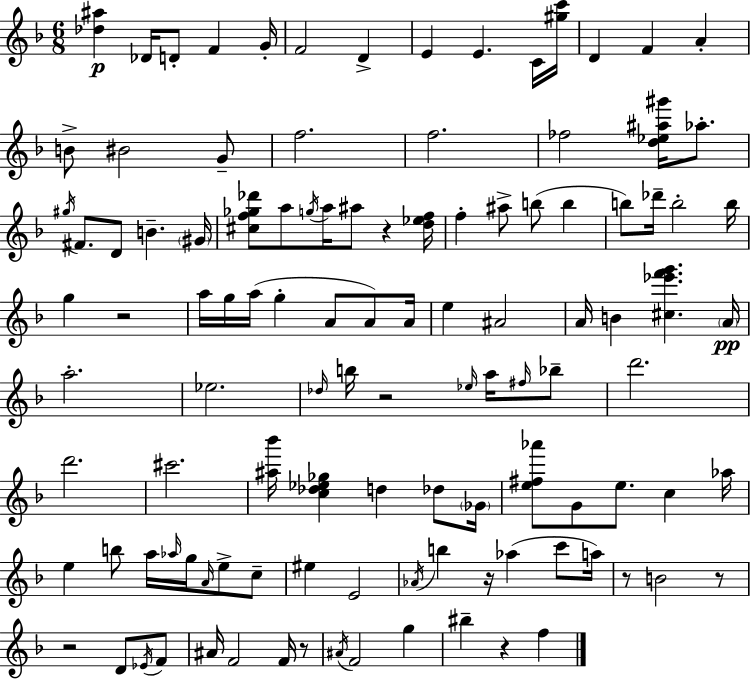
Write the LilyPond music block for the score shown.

{
  \clef treble
  \numericTimeSignature
  \time 6/8
  \key f \major
  <des'' ais''>4\p des'16 d'8-. f'4 g'16-. | f'2 d'4-> | e'4 e'4. c'16 <gis'' c'''>16 | d'4 f'4 a'4-. | \break b'8-> bis'2 g'8-- | f''2. | f''2. | fes''2 <d'' ees'' ais'' gis'''>16 aes''8.-. | \break \acciaccatura { gis''16 } fis'8. d'8 b'4.-- \parenthesize gis'16 | <cis'' f'' ges'' des'''>8 a''8 \acciaccatura { g''16 } a''16 ais''8 r4 <d'' ees'' f''>16 | f''4-. ais''8-> b''8( b''4 | b''8) des'''16-- b''2-. b''16 | \break g''4 r2 | a''16 g''16 a''16( g''4-. a'8 a'8) a'16 | e''4 ais'2 | a'16 b'4 <cis'' ees''' f''' g'''>4. \parenthesize a'16\pp | \break a''2.-. | ees''2. | \grace { des''16 } b''16 r2 \grace { ees''16 } a''16 \grace { fis''16 } bes''8-- | d'''2. | \break d'''2. | cis'''2. | <ais'' bes'''>16 <c'' des'' ees'' ges''>4 d''4 des''8 \parenthesize ges'16 | <e'' fis'' aes'''>8 g'8 e''8. c''4 aes''16 | \break e''4 b''8 a''16 \grace { aes''16 } g''16 \grace { a'16 } e''8-> c''8-- | eis''4 e'2 | \acciaccatura { aes'16 } b''4 r16 aes''4( c'''8 a''16) | r8 b'2 r8 | \break r2 d'8 \acciaccatura { ees'16 } f'8 | ais'16 f'2 f'16 r8 | \acciaccatura { ais'16 } f'2 g''4 | bis''4-- r4 f''4 | \break \bar "|."
}